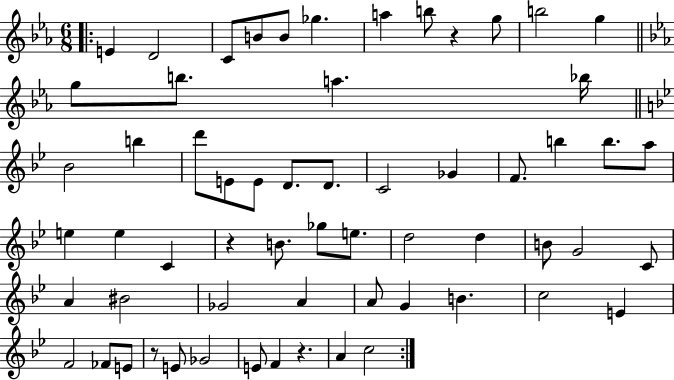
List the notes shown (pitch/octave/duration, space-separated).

E4/q D4/h C4/e B4/e B4/e Gb5/q. A5/q B5/e R/q G5/e B5/h G5/q G5/e B5/e. A5/q. Bb5/s Bb4/h B5/q D6/e E4/e E4/e D4/e. D4/e. C4/h Gb4/q F4/e. B5/q B5/e. A5/e E5/q E5/q C4/q R/q B4/e. Gb5/e E5/e. D5/h D5/q B4/e G4/h C4/e A4/q B#4/h Gb4/h A4/q A4/e G4/q B4/q. C5/h E4/q F4/h Fb4/e E4/e R/e E4/e Gb4/h E4/e F4/q R/q. A4/q C5/h